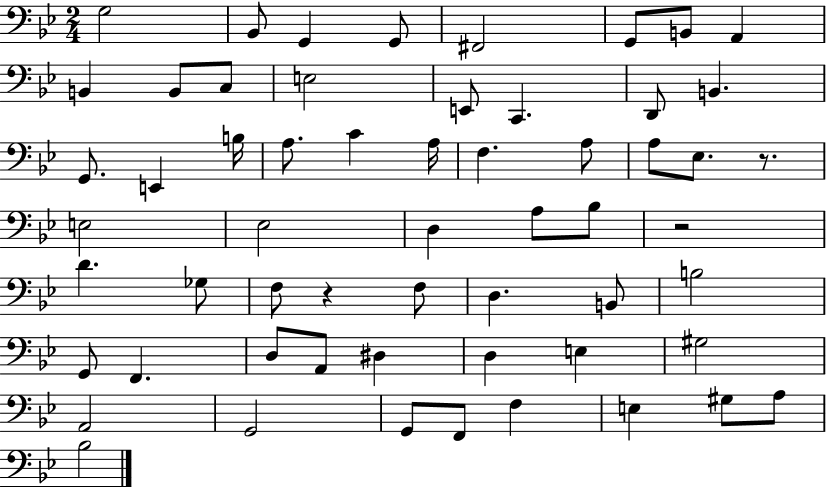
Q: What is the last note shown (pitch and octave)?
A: Bb3